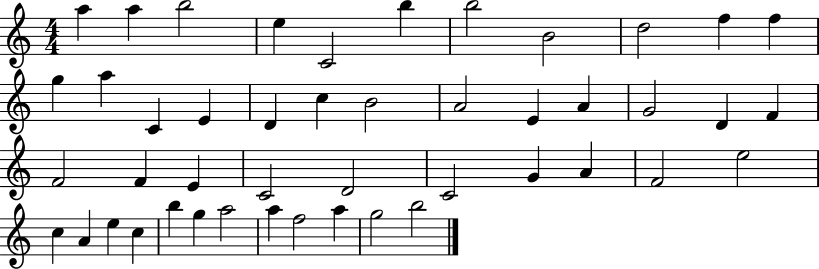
A5/q A5/q B5/h E5/q C4/h B5/q B5/h B4/h D5/h F5/q F5/q G5/q A5/q C4/q E4/q D4/q C5/q B4/h A4/h E4/q A4/q G4/h D4/q F4/q F4/h F4/q E4/q C4/h D4/h C4/h G4/q A4/q F4/h E5/h C5/q A4/q E5/q C5/q B5/q G5/q A5/h A5/q F5/h A5/q G5/h B5/h